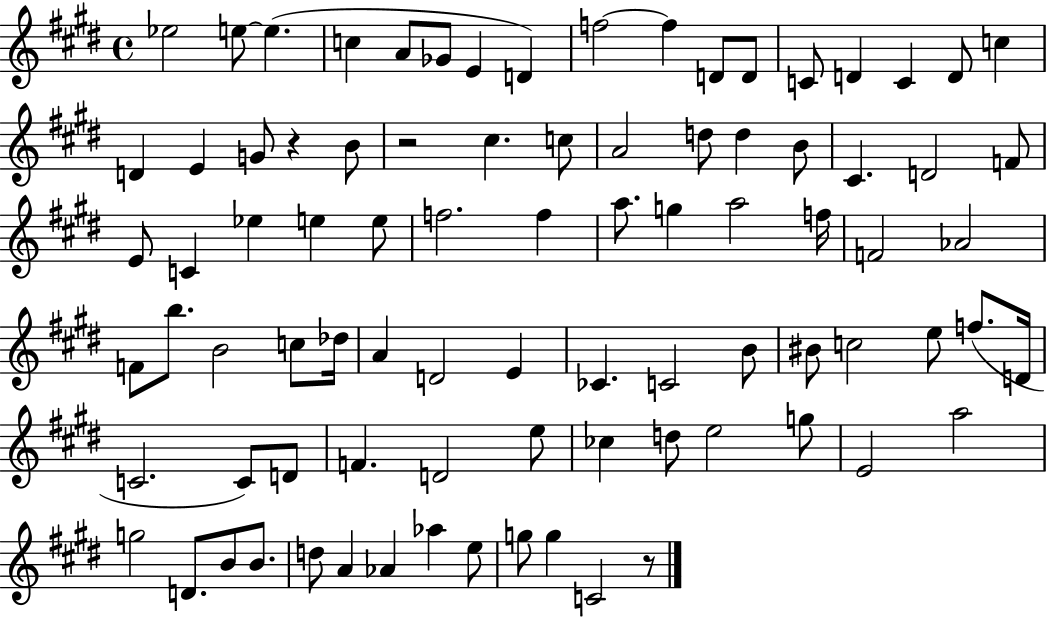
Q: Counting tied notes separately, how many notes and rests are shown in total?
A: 86